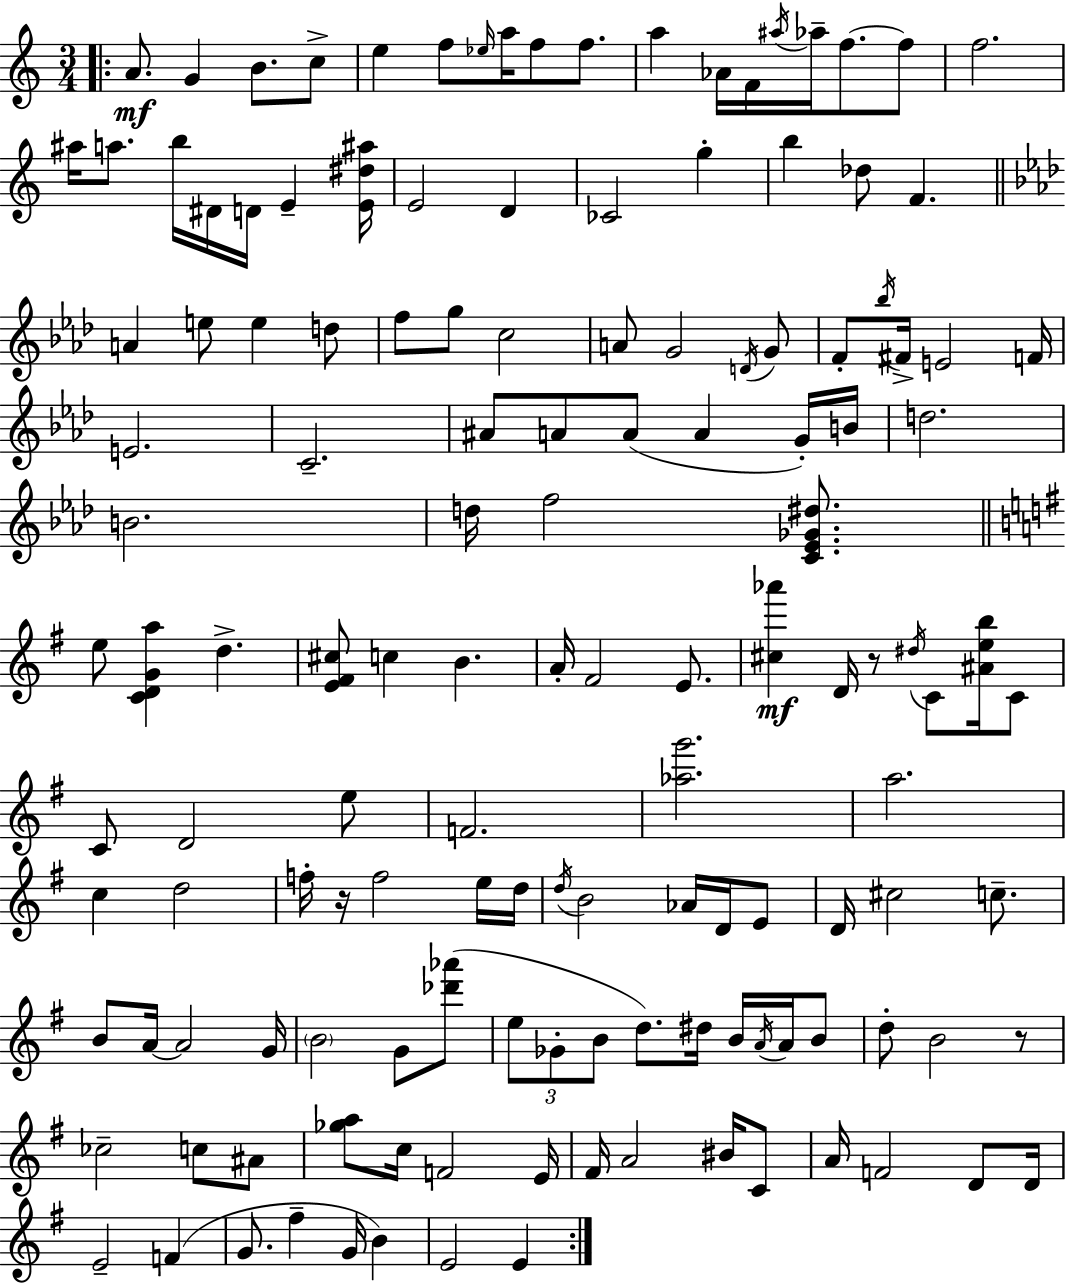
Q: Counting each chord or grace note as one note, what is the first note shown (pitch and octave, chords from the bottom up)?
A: A4